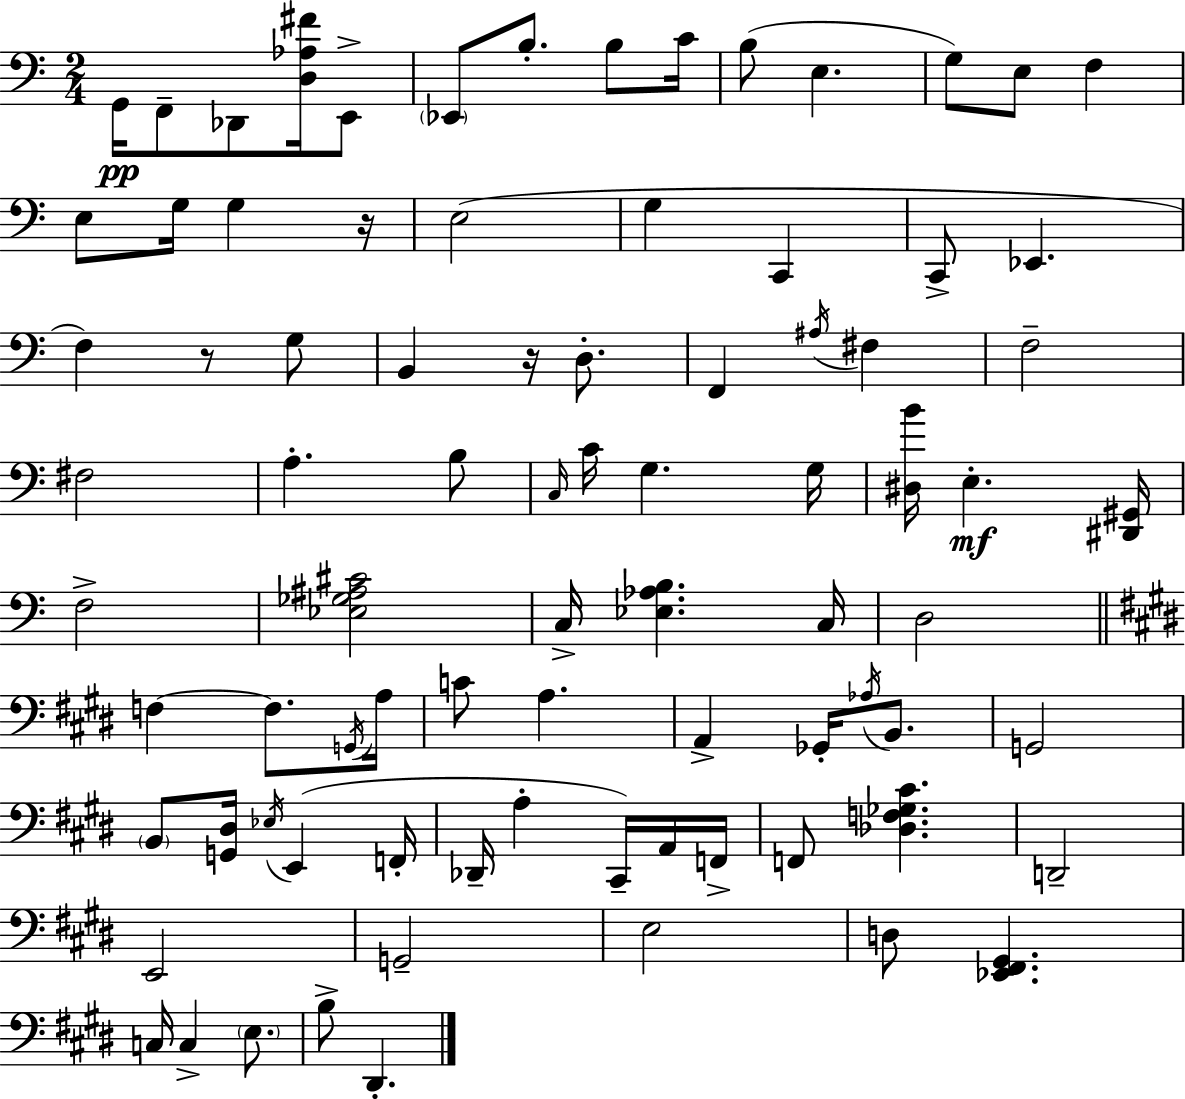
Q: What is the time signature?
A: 2/4